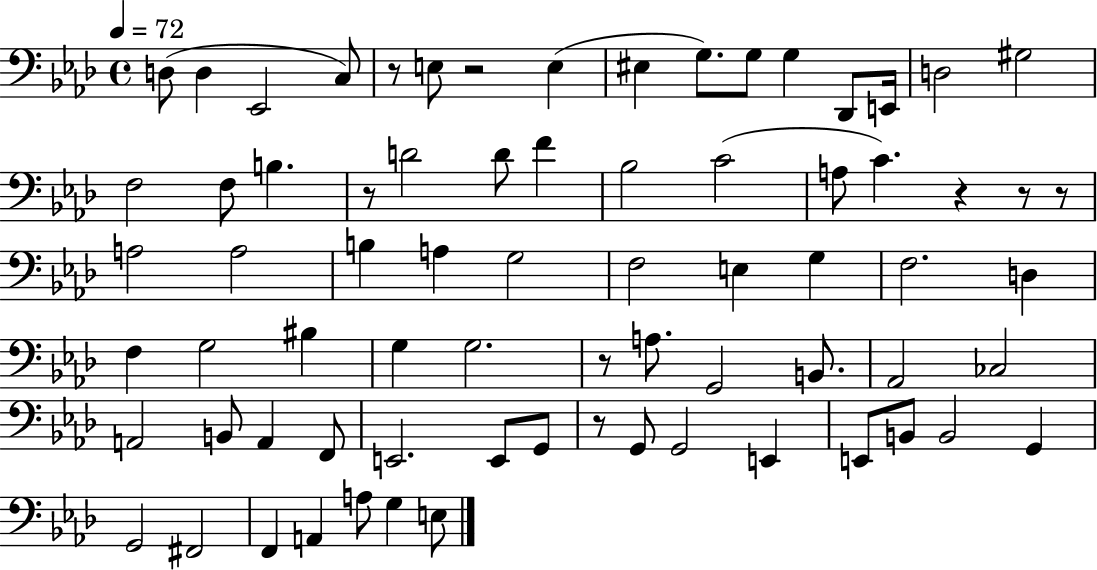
{
  \clef bass
  \time 4/4
  \defaultTimeSignature
  \key aes \major
  \tempo 4 = 72
  d8( d4 ees,2 c8) | r8 e8 r2 e4( | eis4 g8.) g8 g4 des,8 e,16 | d2 gis2 | \break f2 f8 b4. | r8 d'2 d'8 f'4 | bes2 c'2( | a8 c'4.) r4 r8 r8 | \break a2 a2 | b4 a4 g2 | f2 e4 g4 | f2. d4 | \break f4 g2 bis4 | g4 g2. | r8 a8. g,2 b,8. | aes,2 ces2 | \break a,2 b,8 a,4 f,8 | e,2. e,8 g,8 | r8 g,8 g,2 e,4 | e,8 b,8 b,2 g,4 | \break g,2 fis,2 | f,4 a,4 a8 g4 e8 | \bar "|."
}